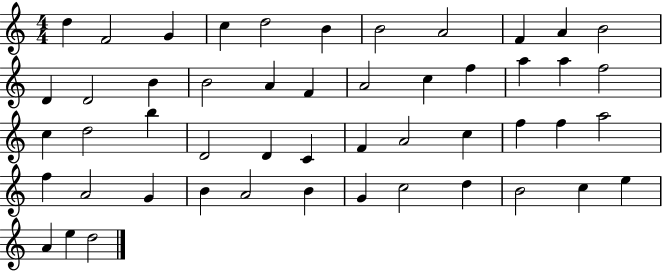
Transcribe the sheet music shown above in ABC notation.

X:1
T:
M:4/4
L:1/8
K:C
d2 F4 G2 | c2 d4 B2 | B4 A4 | F2 A2 B4 |
D2 D4 B2 | B4 A2 F2 | A4 c2 f2 | a2 a2 f4 |
c2 d4 b2 | D4 D2 C2 | F2 A4 c2 | f2 f2 a4 |
f2 A4 G2 | B2 A4 B2 | G2 c4 d2 | B4 c2 e2 |
A2 e2 d4 |]